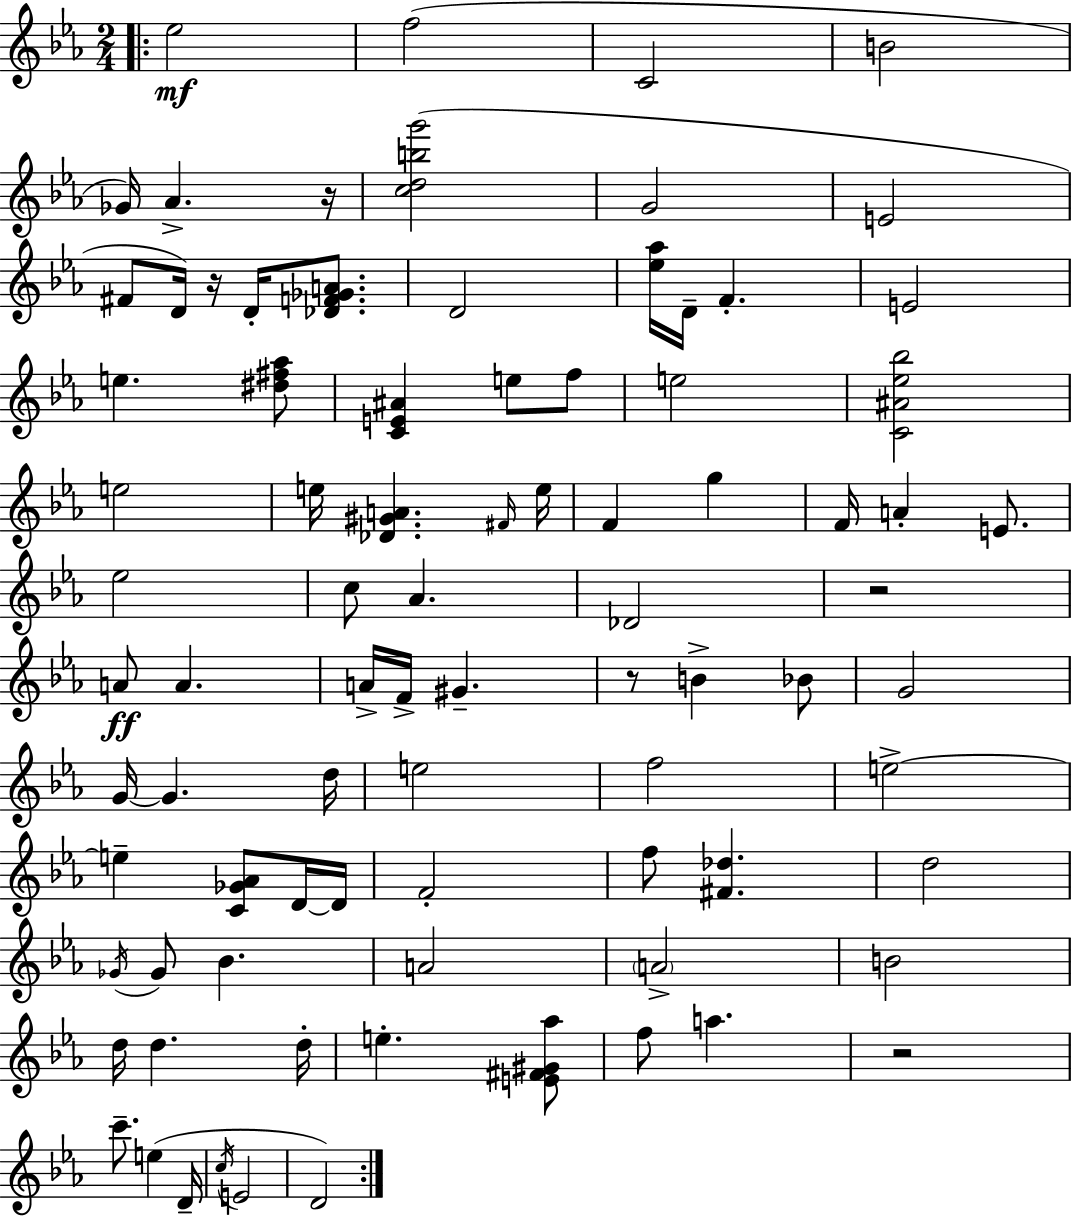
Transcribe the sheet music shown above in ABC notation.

X:1
T:
M:2/4
L:1/8
K:Eb
|: !mf!e4 | (f4 | C4 | =B4 |
_G/2) !accent!A3 z/2 | ([cd=bg']4 | G4 | =E4 |
^F D/2) z/2 .D/2 [_D=F_G=A]3/2 | D4 | [ea]/2 !tenuto!D/2 .F3 | =E4 |
=e3 [^d^fa] | [C=E^A]2 =e f | =e4 | [C^Aeb]4 |
=e4 | =e/2 [_D^G=A]3 {^F/2} =e/2 | F2 g2 | F/2 .=A2 =E3/2 |
e4 | c A3 | _D4 | z4 |
!ff!=A =A3 | !accent!=A/2 !accent!F/2 !tenuto!^G3 | z !accent!=B2 _B | G4 |
G/2- G3 d/2 | =e4 | f4 | !accent!=e4- |
!tenuto!=e2 [C_GA] D/2- D/2 | .F4 | f [^F_d]3 | d4 |
{/_G/2} _G B3 | =A4 | !accent!=A4 | =B4 |
d/2 d3 .d/2 | .=e3 [=E^F^Ga] | f =a3 | z4 |
!tenuto!c'3/2 (=e2 !tenuto!D/2 | {/c/2} =E4 | D4) :|